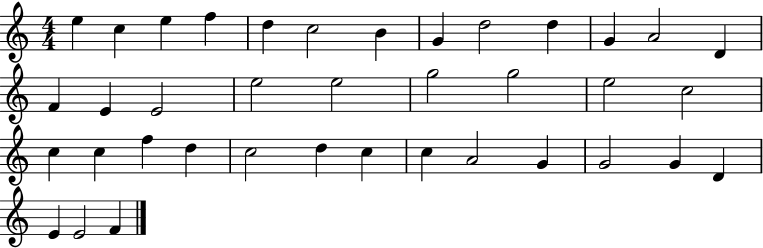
{
  \clef treble
  \numericTimeSignature
  \time 4/4
  \key c \major
  e''4 c''4 e''4 f''4 | d''4 c''2 b'4 | g'4 d''2 d''4 | g'4 a'2 d'4 | \break f'4 e'4 e'2 | e''2 e''2 | g''2 g''2 | e''2 c''2 | \break c''4 c''4 f''4 d''4 | c''2 d''4 c''4 | c''4 a'2 g'4 | g'2 g'4 d'4 | \break e'4 e'2 f'4 | \bar "|."
}